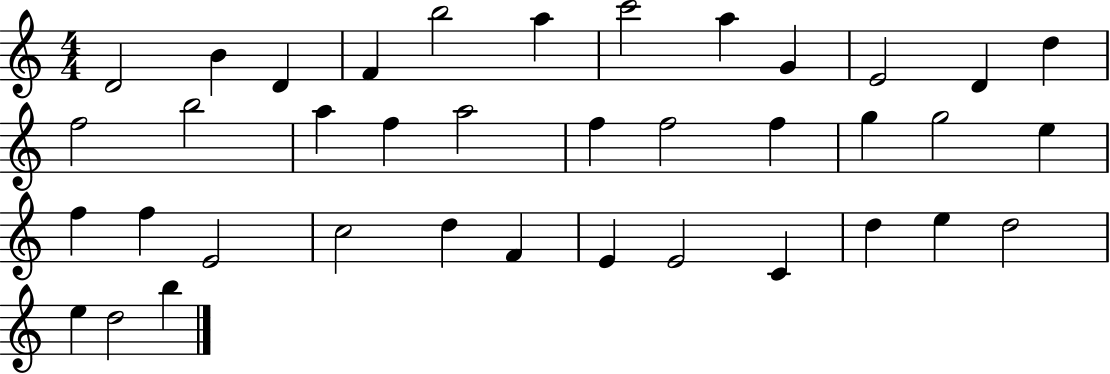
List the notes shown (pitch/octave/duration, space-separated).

D4/h B4/q D4/q F4/q B5/h A5/q C6/h A5/q G4/q E4/h D4/q D5/q F5/h B5/h A5/q F5/q A5/h F5/q F5/h F5/q G5/q G5/h E5/q F5/q F5/q E4/h C5/h D5/q F4/q E4/q E4/h C4/q D5/q E5/q D5/h E5/q D5/h B5/q